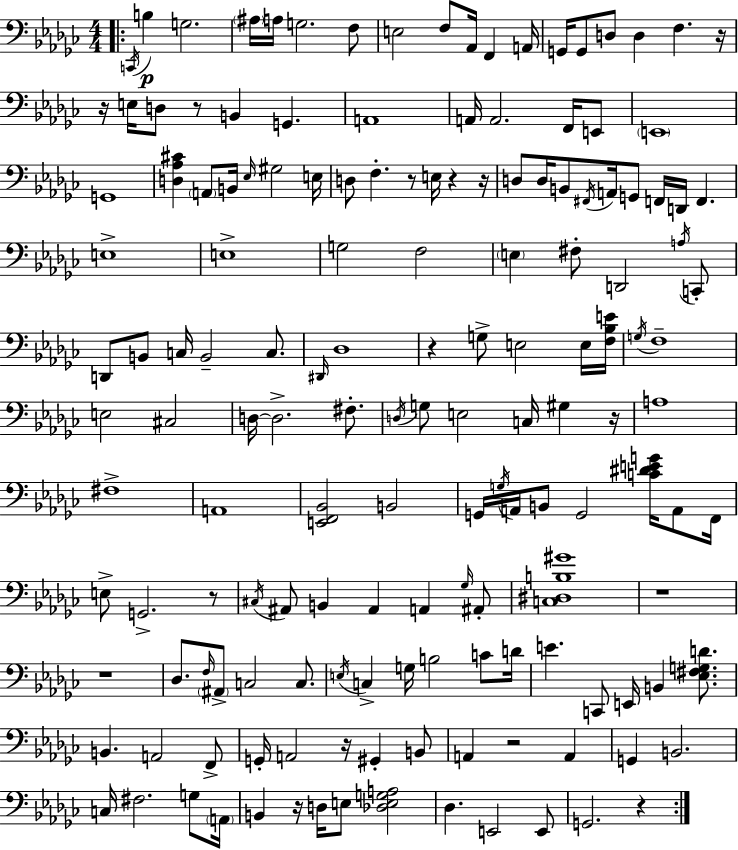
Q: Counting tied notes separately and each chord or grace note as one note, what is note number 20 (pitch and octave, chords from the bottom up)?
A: B2